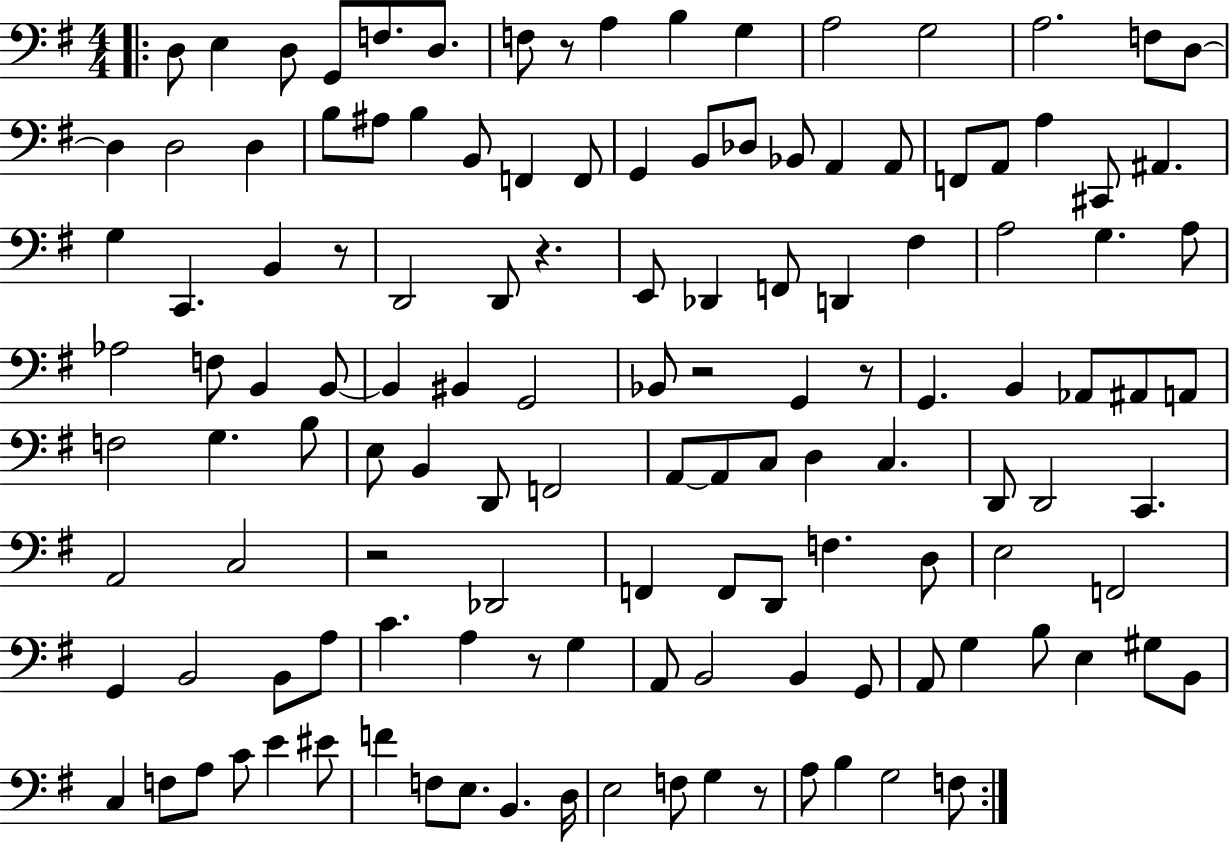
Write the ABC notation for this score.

X:1
T:
M:4/4
L:1/8
K:G clef=bass
|: D, E,2 D, G,, =F,3/2 D,3/2 | =F, z A,2 B,2 G,2 | A,4 G,4 | A,6 =F, D,- |
D,2 D,4 D,2 | B, ^A, B,2 B,, =F,,2 =F,, | G,,2 B,, _D, _B,, A,,2 A,, | =F,, A,, A,2 ^C,, ^A,,3 |
G,2 C,,3 B,,2 z | D,,4 D,, z3 | E,, _D,,2 =F,, =D,,2 ^F,2 | A,4 G,3 A, |
_A,4 =F, B,,2 B,,- | B,,2 ^B,,2 G,,4 | _B,, z4 G,,2 z | G,,3 B,,2 _A,, ^A,, =A,, |
=F,4 G,3 B, | E, B,,2 D,, =F,,4 | A,,- A,, C, D,2 C,3 | D,, D,,4 C,,3 |
A,,4 C,4 | z4 _D,,4 | =F,,2 =F,, D,, =F,3 D, | E,4 =F,,4 |
G,,2 B,,4 B,, A, | C3 A,2 z G,2 | A,, B,,4 B,,2 G,, | A,, G,2 B, E,2 ^G, B,, |
C,2 =F, A, C E2 ^E | =F2 =F, E,3/2 B,,3 D,/2 | E,4 =F, G,2 z | A, B,2 G,4 =F, :|